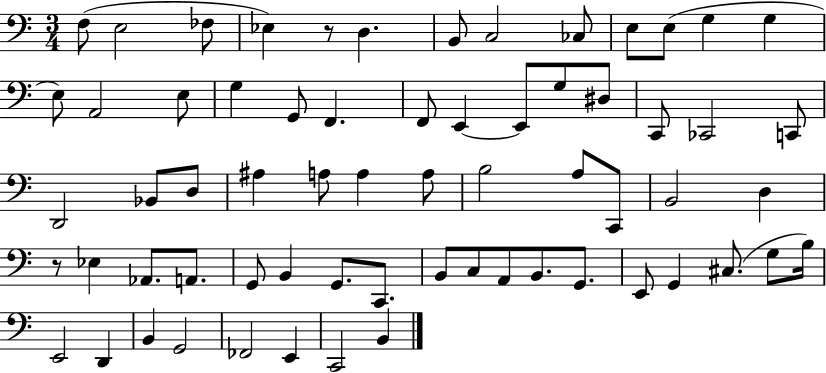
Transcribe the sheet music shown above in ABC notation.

X:1
T:
M:3/4
L:1/8
K:C clef=bass
(F, E,4 _F, | _E,2) z D,3 | B,, C,4 _C, | E, (E, G,2 G,2 |
E,) A,,4 E, | G,2 G,, F,,3 | F,, E,,2- E,, G, ^D, | C,, _C,,4 =C,, |
D,,4 _B,, D, | ^A,2 =A, =A,2 =A, | B,4 A, C,, | B,,4 D,2 |
z _E,2 _A,,3/2 =A,,3/2 | G,, B,,2 G,,3/2 C,,3/2 | B,, C, A,, B,,3/2 G,,3/2 | E,, G,,2 (^C,3/2 G, B,/2) |
E,,4 D,,2 | B,,2 G,,4 | _F,,4 E,,2 | C,,4 B,,2 |]